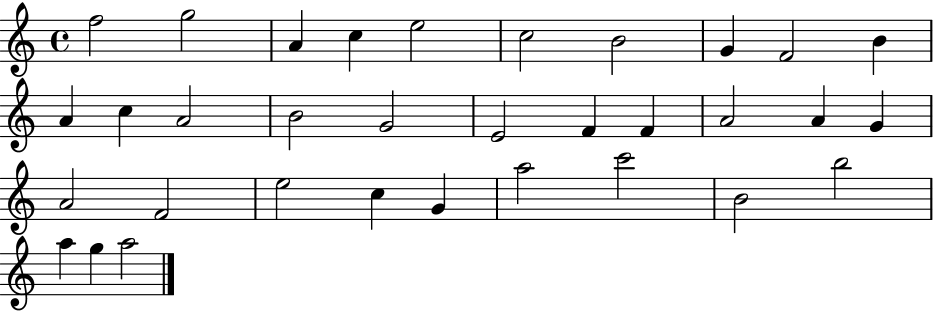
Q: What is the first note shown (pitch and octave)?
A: F5